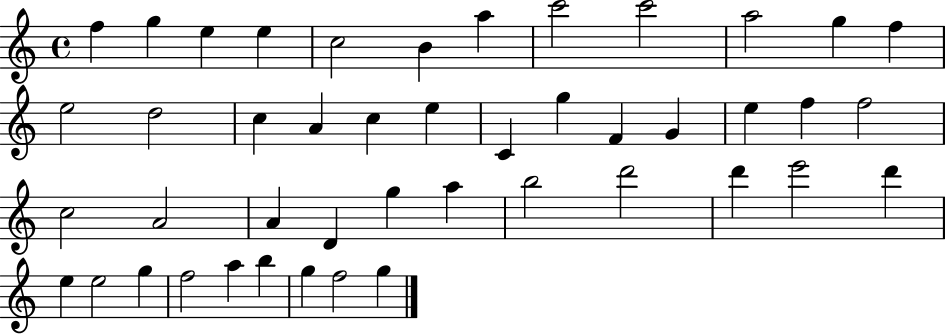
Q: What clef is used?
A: treble